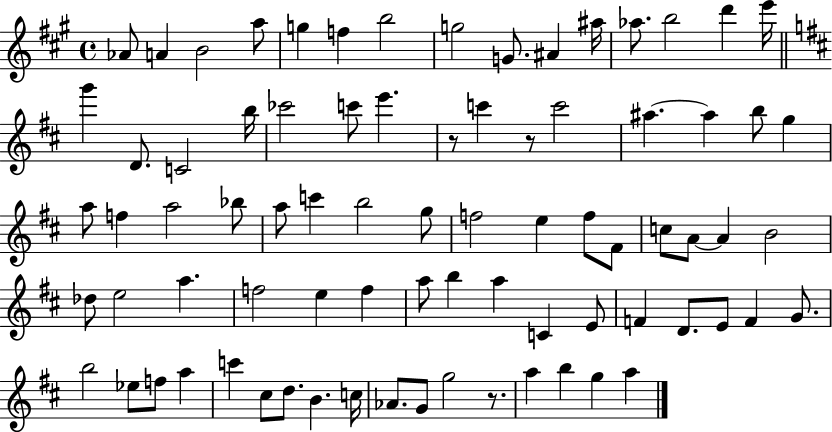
{
  \clef treble
  \time 4/4
  \defaultTimeSignature
  \key a \major
  aes'8 a'4 b'2 a''8 | g''4 f''4 b''2 | g''2 g'8. ais'4 ais''16 | aes''8. b''2 d'''4 e'''16 | \break \bar "||" \break \key d \major g'''4 d'8. c'2 b''16 | ces'''2 c'''8 e'''4. | r8 c'''4 r8 c'''2 | ais''4.~ ais''4 b''8 g''4 | \break a''8 f''4 a''2 bes''8 | a''8 c'''4 b''2 g''8 | f''2 e''4 f''8 fis'8 | c''8 a'8~ a'4 b'2 | \break des''8 e''2 a''4. | f''2 e''4 f''4 | a''8 b''4 a''4 c'4 e'8 | f'4 d'8. e'8 f'4 g'8. | \break b''2 ees''8 f''8 a''4 | c'''4 cis''8 d''8. b'4. c''16 | aes'8. g'8 g''2 r8. | a''4 b''4 g''4 a''4 | \break \bar "|."
}